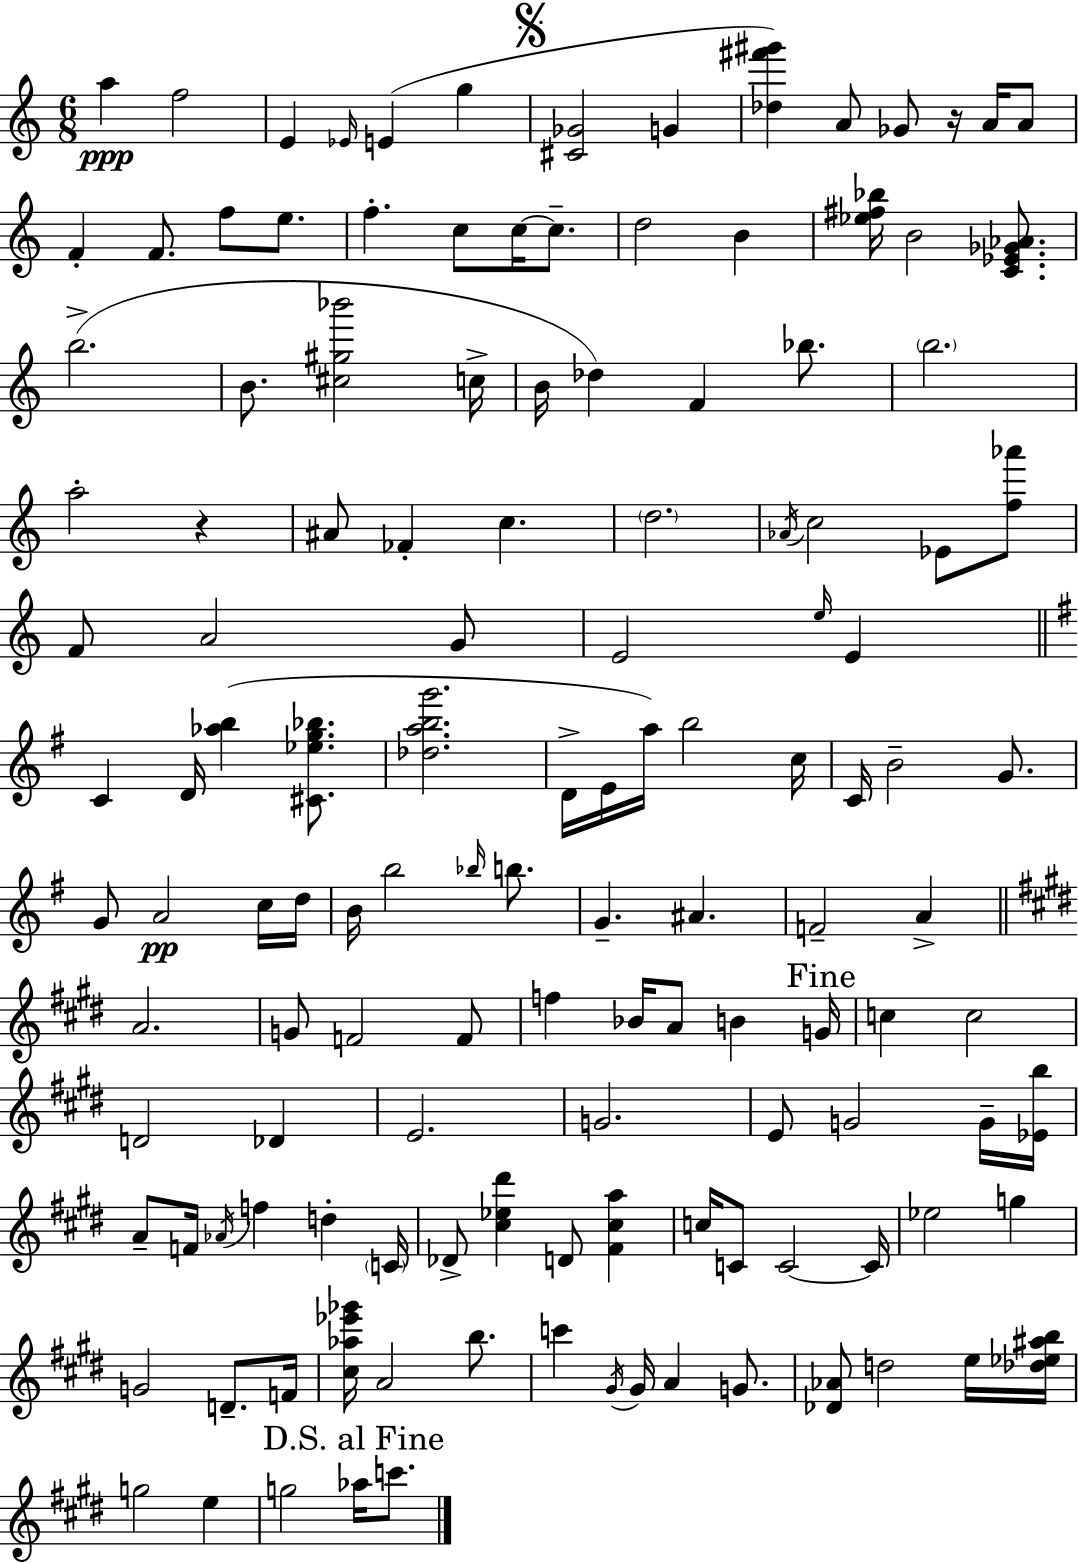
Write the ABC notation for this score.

X:1
T:
M:6/8
L:1/8
K:C
!ppp!a2 f4 | E2 {_E/2} (=E2 g2 !segno!| [^C_G]4 =G2 | [_d^f'^g']2) A _G z/2 A/2 A |
.F2 F3/2 f e3/2 | .f3 c c/2- !tenuto!c3/2 | d4 B2 | [_e^f_b]/2 =B4 [C_E_G_A]3/2 |
(!accent!b6 | B3/2 [^c^g_b']4 !accent!=c/2 | B/2 _d2) F2 _b3/2 | b6 |
.a4 z2 | ^A ._F2 c3 | d6 | {/_A/2} c4 _E [f_a'] |
F A4 G | E4 {e/2} E2 ||
K:Em
C2 D/2 ([_ab]2 [^C_eg_b]3/2 | [_dabg']6 | !accent!D/2 E/2 a/2) b4 c/2 | C/2 !tenuto!B4 G3/2 |
G !pp!A4 c/2 d/2 | B/2 b4 {_b/2} =b3/2 | !tenuto!G3 ^A3 | !tenuto!=F4 !accent!A2 ||
K:E
A6 | =G =F4 =F | =f2 _B/2 A =B2 =G/2 "^Fine"| =c2 =c4 |
=D4 _D2 | E6 | =G6 | E =G4 !tenuto!=G/2 [_Eb]/2 |
!tenuto!A =F/2 {/_A/2} =f2 .=d2 =C/2 | !accent!_D [c_e^d']2 =D [Fca]2 | =c/2 =C =C4- =C/2 | _e4 =g2 |
=G4 !tenuto!=D3/2 =F/2 | [c_a_e'_g']/2 =A4 b3/2 | =c'2 {/G/2} G/2 A2 =G3/2 | [_D_A] =d4 e/2 [_d_e^ab]/2 |
=g4 e2 | =g4 _a/2 =c'3/2 "^D.S. al Fine"|]